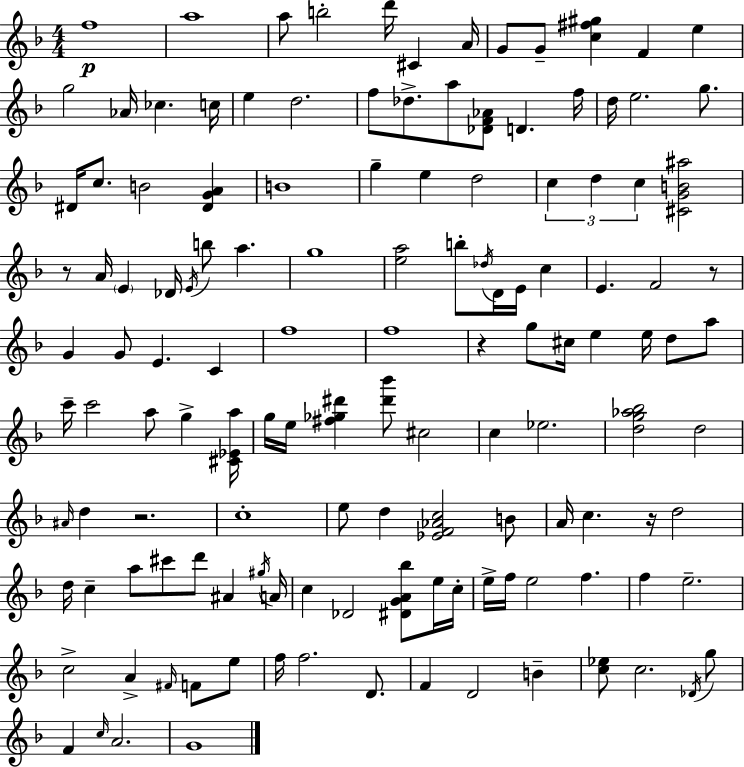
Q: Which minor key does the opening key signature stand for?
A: D minor